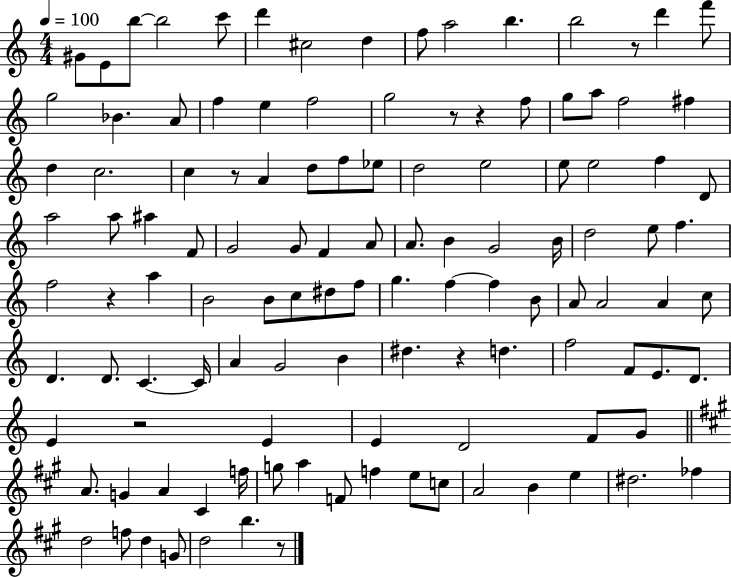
G#4/e E4/e B5/e B5/h C6/e D6/q C#5/h D5/q F5/e A5/h B5/q. B5/h R/e D6/q F6/e G5/h Bb4/q. A4/e F5/q E5/q F5/h G5/h R/e R/q F5/e G5/e A5/e F5/h F#5/q D5/q C5/h. C5/q R/e A4/q D5/e F5/e Eb5/e D5/h E5/h E5/e E5/h F5/q D4/e A5/h A5/e A#5/q F4/e G4/h G4/e F4/q A4/e A4/e. B4/q G4/h B4/s D5/h E5/e F5/q. F5/h R/q A5/q B4/h B4/e C5/e D#5/e F5/e G5/q. F5/q F5/q B4/e A4/e A4/h A4/q C5/e D4/q. D4/e. C4/q. C4/s A4/q G4/h B4/q D#5/q. R/q D5/q. F5/h F4/e E4/e. D4/e. E4/q R/h E4/q E4/q D4/h F4/e G4/e A4/e. G4/q A4/q C#4/q F5/s G5/e A5/q F4/e F5/q E5/e C5/e A4/h B4/q E5/q D#5/h. Fb5/q D5/h F5/e D5/q G4/e D5/h B5/q. R/e